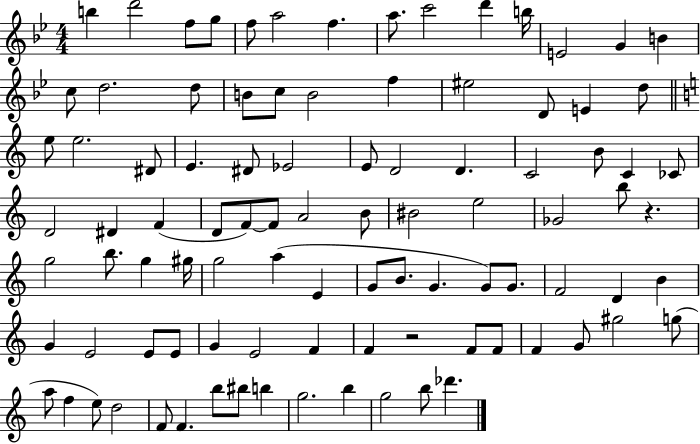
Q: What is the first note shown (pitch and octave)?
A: B5